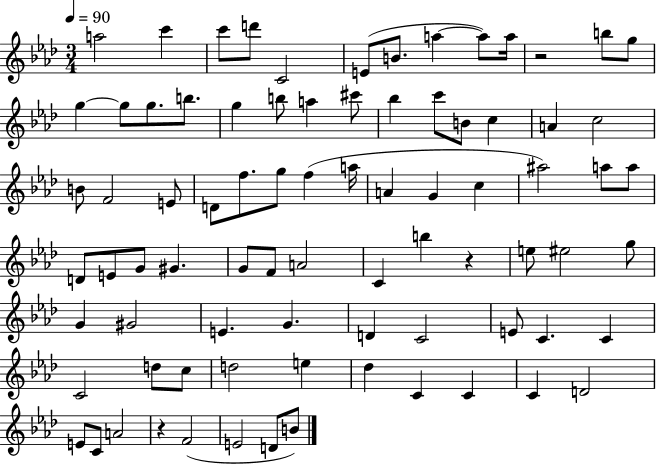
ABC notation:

X:1
T:
M:3/4
L:1/8
Q:1/4=90
K:Ab
=a4 c'2 | c' =d' C4 | (=E =B3/2 =a2- =a) =a/2 | z4 =b g |
g2- g g3/2 =b3/2 | g2 =b =a2 ^c' | b2 c' =B c2 | =A2 c4 |
=B F4 =E | =D f3/2 g (f2 =a/2 | =A2 G2 c2 | ^a4) =a =a |
=D =E G ^G3 | G F =A4 | C2 =b2 z2 | =e ^e4 g |
G2 ^G4 | =E3 G3 | =D2 C4 | =E C3 C2 |
C4 =d c | =d4 =e2 | d2 C2 C2 | C2 =D4 |
=E C =A4 | z2 (F4 | =E4 =D =B) |]